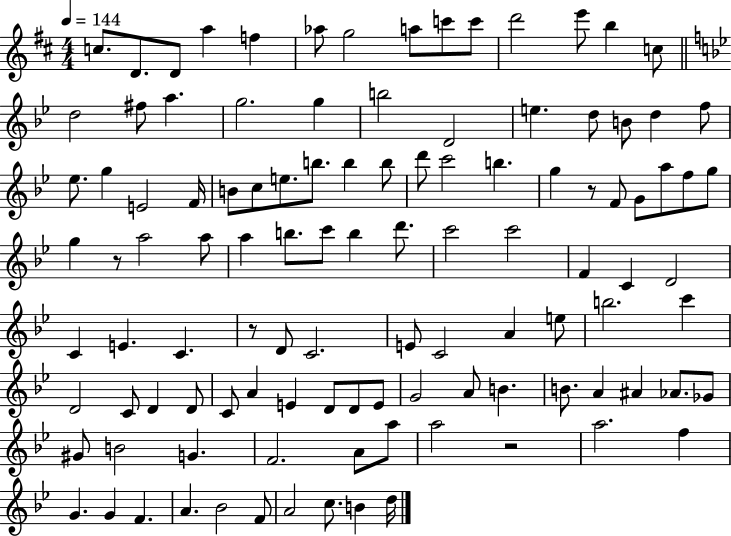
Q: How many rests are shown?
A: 4